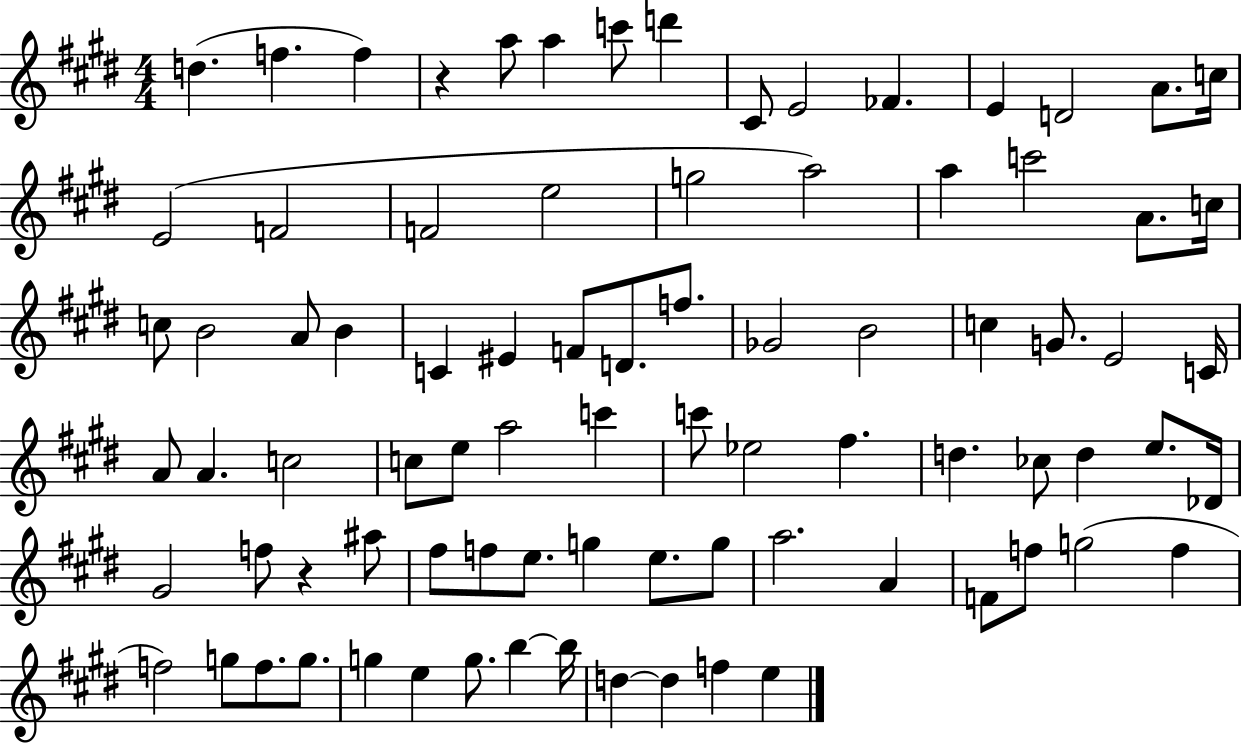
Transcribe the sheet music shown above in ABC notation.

X:1
T:
M:4/4
L:1/8
K:E
(=d3 =f3 =f2) | z2 a a2 =c' =d'2 | C E4 _F3 | E2 =D4 A3/2 =c/2 |
(E4 =F4 | =F4 e4 | =g4 a4) | a2 =c'4 A3/2 =c/2 |
=c B4 A B2 | =C2 ^E2 =F =D3/2 =f3/2 | _G4 B4 | =c2 =G3/2 E4 =C/2 |
A A3 =c4 | =c e a4 =c'2 | =c' _e4 f3 | =d3 _c =d2 e3/2 _D/2 |
G4 =f z2 ^a | f =f e3/2 =g2 e3/2 =g | a6 A2 | =F =f (=g4 =f2 |
=f4) =g =f3/2 =g3/2 | =g2 e2 =g3/2 b2- b/2 | =d2- =d2 =f2 e2 |]